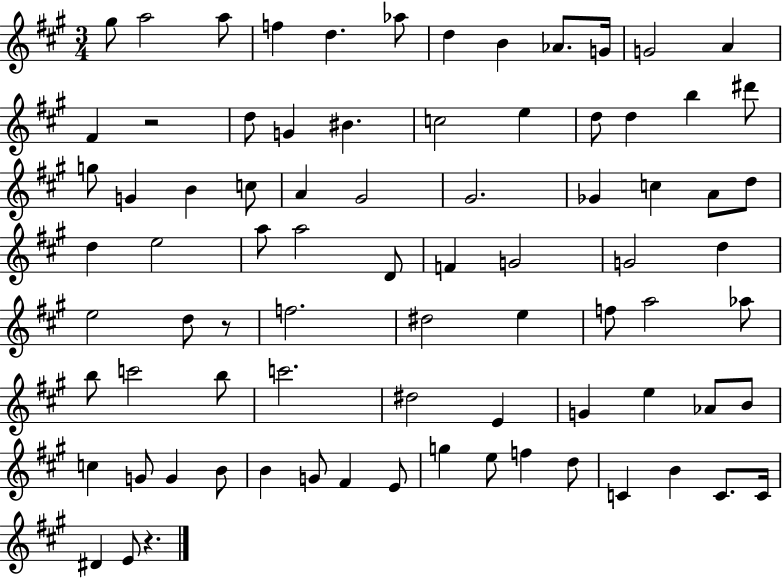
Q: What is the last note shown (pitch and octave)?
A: E4